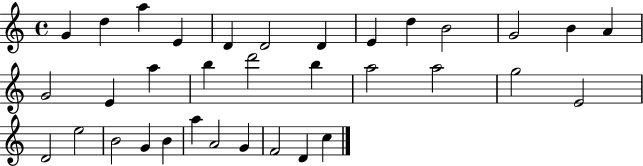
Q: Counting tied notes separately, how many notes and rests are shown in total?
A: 34